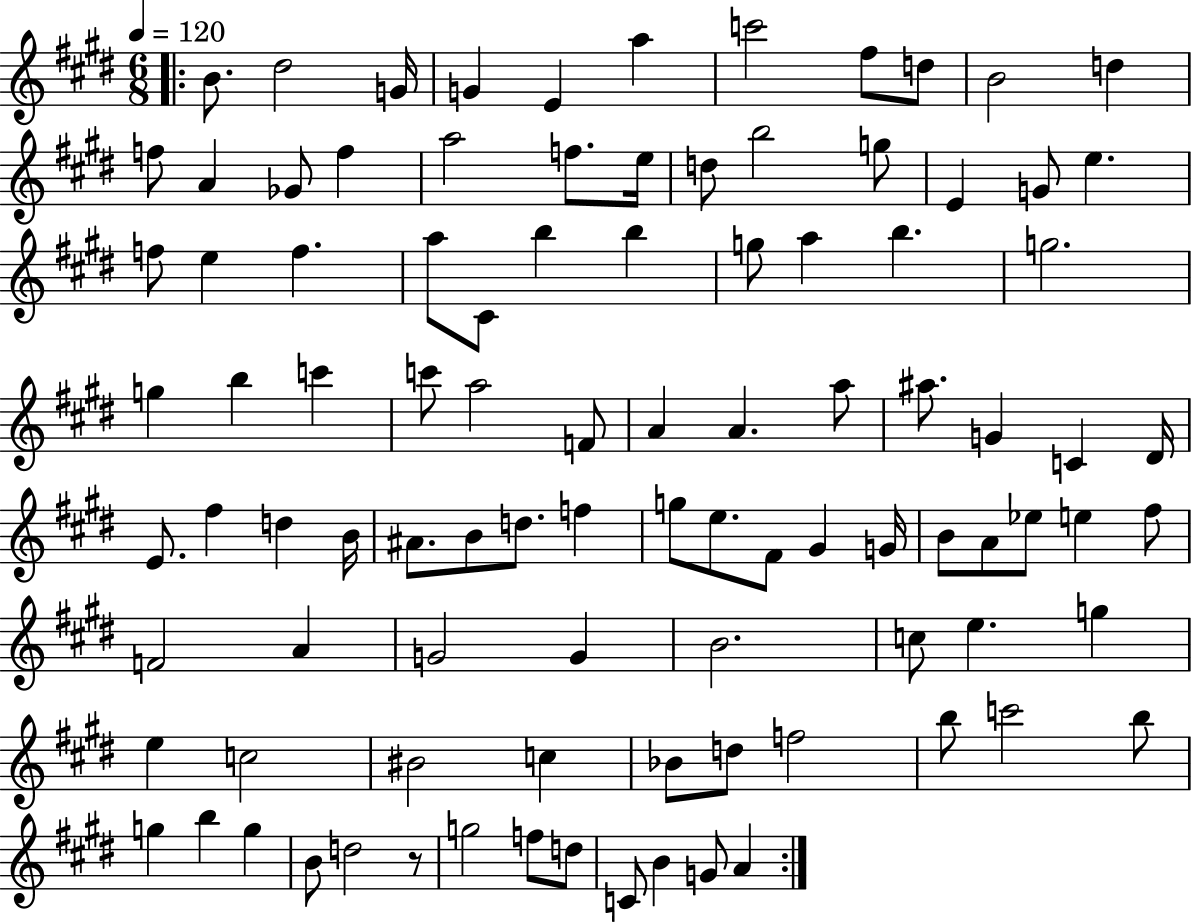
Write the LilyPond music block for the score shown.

{
  \clef treble
  \numericTimeSignature
  \time 6/8
  \key e \major
  \tempo 4 = 120
  \repeat volta 2 { \bar ".|:" b'8. dis''2 g'16 | g'4 e'4 a''4 | c'''2 fis''8 d''8 | b'2 d''4 | \break f''8 a'4 ges'8 f''4 | a''2 f''8. e''16 | d''8 b''2 g''8 | e'4 g'8 e''4. | \break f''8 e''4 f''4. | a''8 cis'8 b''4 b''4 | g''8 a''4 b''4. | g''2. | \break g''4 b''4 c'''4 | c'''8 a''2 f'8 | a'4 a'4. a''8 | ais''8. g'4 c'4 dis'16 | \break e'8. fis''4 d''4 b'16 | ais'8. b'8 d''8. f''4 | g''8 e''8. fis'8 gis'4 g'16 | b'8 a'8 ees''8 e''4 fis''8 | \break f'2 a'4 | g'2 g'4 | b'2. | c''8 e''4. g''4 | \break e''4 c''2 | bis'2 c''4 | bes'8 d''8 f''2 | b''8 c'''2 b''8 | \break g''4 b''4 g''4 | b'8 d''2 r8 | g''2 f''8 d''8 | c'8 b'4 g'8 a'4 | \break }
}